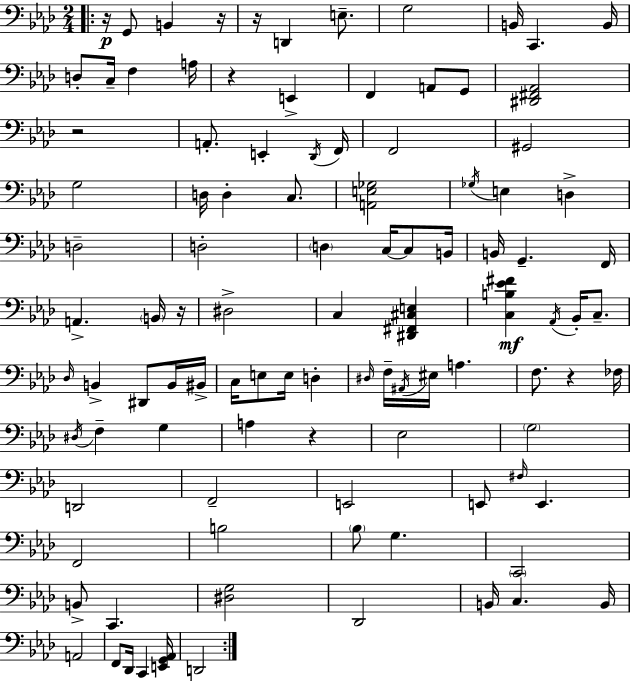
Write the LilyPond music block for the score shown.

{
  \clef bass
  \numericTimeSignature
  \time 2/4
  \key aes \major
  \repeat volta 2 { \bar ".|:" r16\p g,8 b,4 r16 | r16 d,4 e8.-- | g2 | b,16 c,4. b,16 | \break d8-. c16-- f4 a16 | r4 e,4-> | f,4 a,8 g,8 | <dis, fis, aes,>2 | \break r2 | a,8.-. e,4-. \acciaccatura { des,16 } f,16 | f,2 | gis,2 | \break g2 | d16 d4-. c8. | <a, e ges>2 | \acciaccatura { ges16 } e4 d4-> | \break d2-- | d2-. | \parenthesize d4 c16~ c8 b,16 | b,16 g,4.-- f,16 | \break a,4.-> \parenthesize b,16 r16 | dis2-> | c4 <dis, fis, cis e>4 | <c b ees' fis'>4\mf \acciaccatura { aes,16 } bes,16-. c8.-- | \break \grace { des16 } b,4-> dis,8 b,16 bis,16-> | c16 e8 e16 d4-. | \grace { dis16 } f16-- \acciaccatura { ais,16 } eis16 a4. | f8. r4 fes16 | \break \acciaccatura { dis16 } f4-- g4 | a4 r4 | ees2 | \parenthesize g2 | \break d,2 | f,2-- | e,2 | e,8 \grace { fis16 } e,4. | \break f,2 | b2 | \parenthesize bes8 g4. | \parenthesize c,2 | \break b,8-> c,4. | <dis g>2 | des,2 | b,16 c4. b,16 | \break a,2 | f,8 des,16 c,4 <e, g, aes,>16 | d,2 | }
}